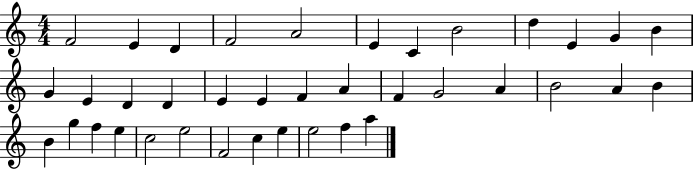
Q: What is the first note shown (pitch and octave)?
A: F4